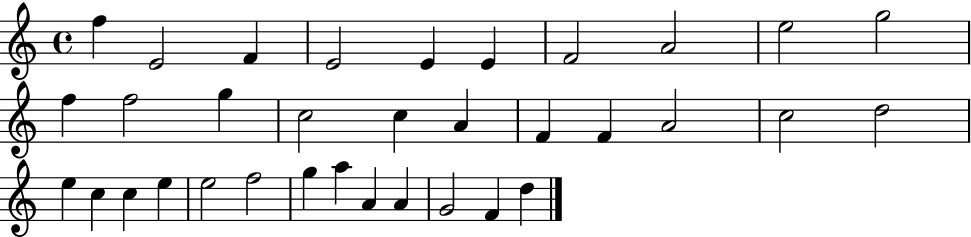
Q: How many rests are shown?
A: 0